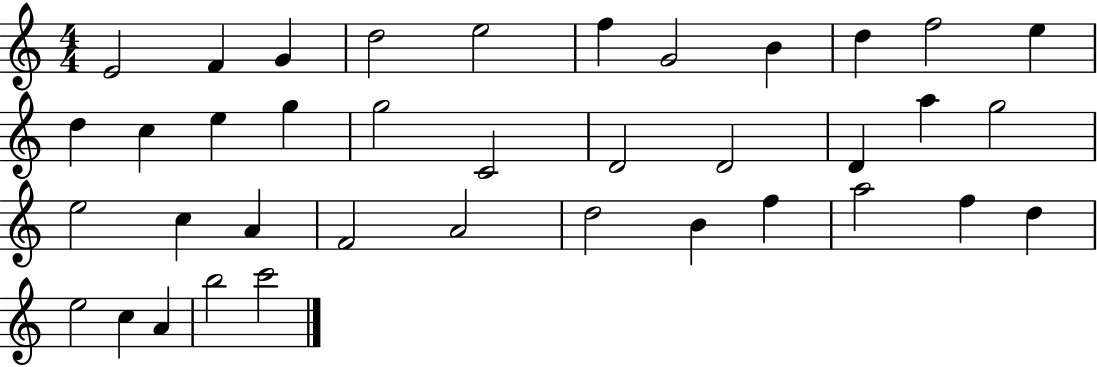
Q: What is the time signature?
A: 4/4